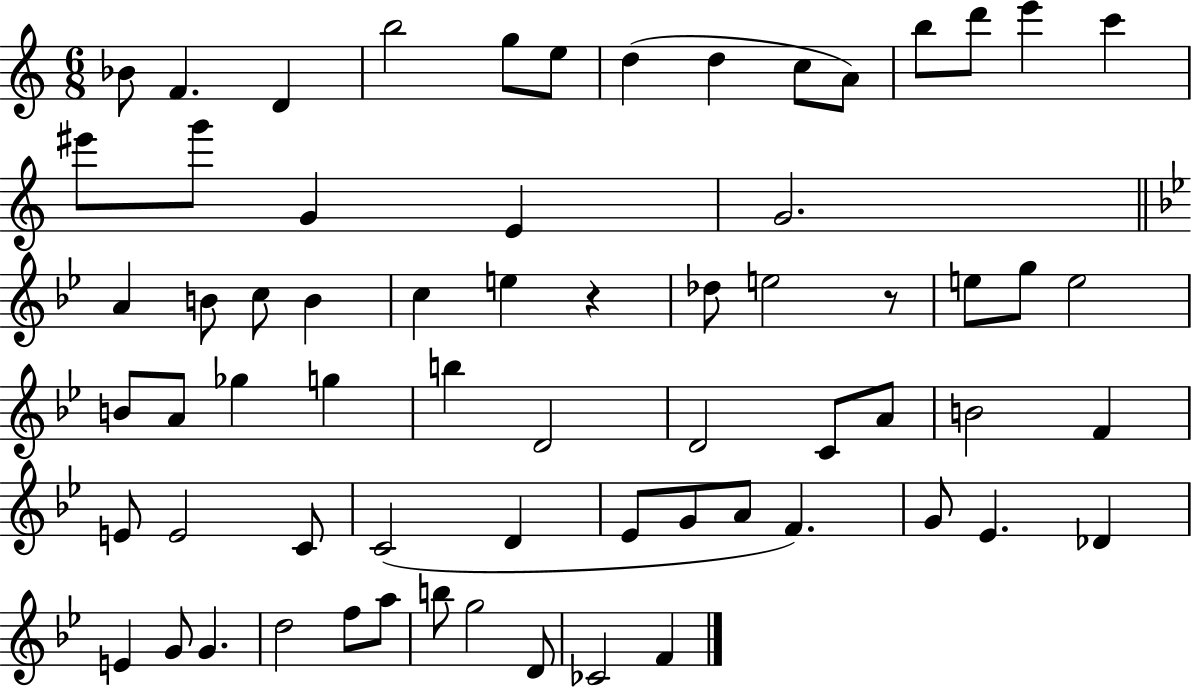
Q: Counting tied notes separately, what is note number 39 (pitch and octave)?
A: A4